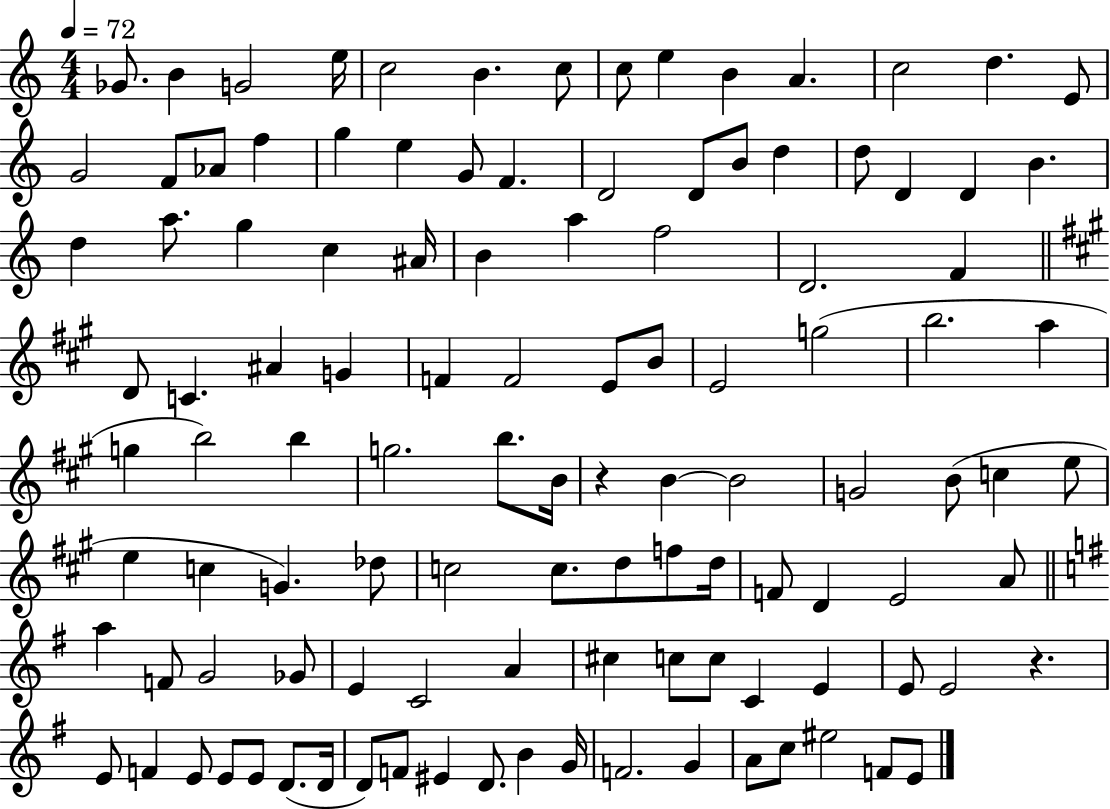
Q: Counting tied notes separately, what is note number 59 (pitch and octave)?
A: B4